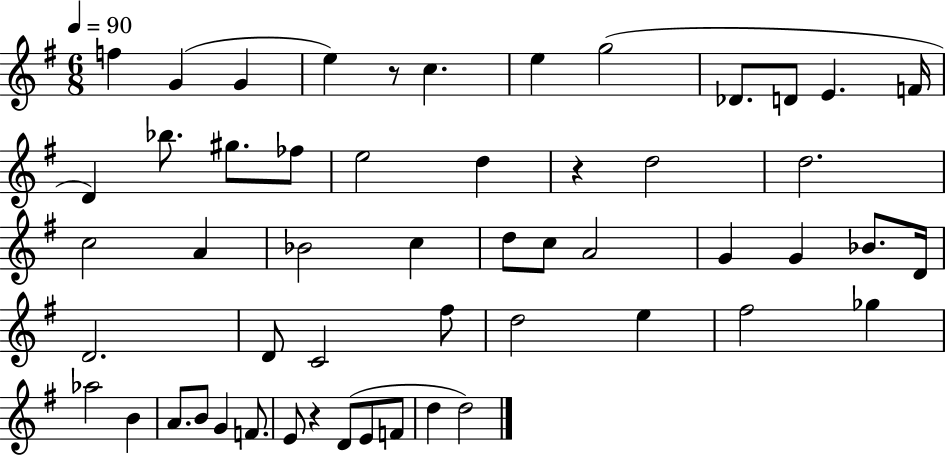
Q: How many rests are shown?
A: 3